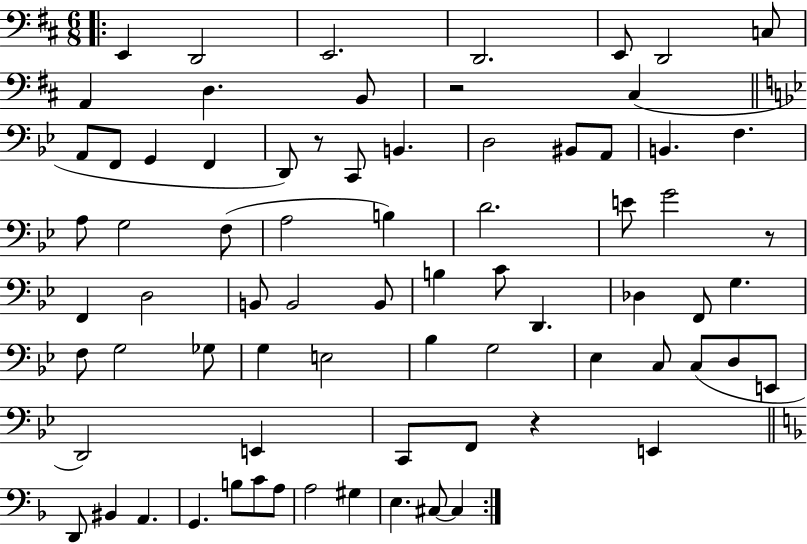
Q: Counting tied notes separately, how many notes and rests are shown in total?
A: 75